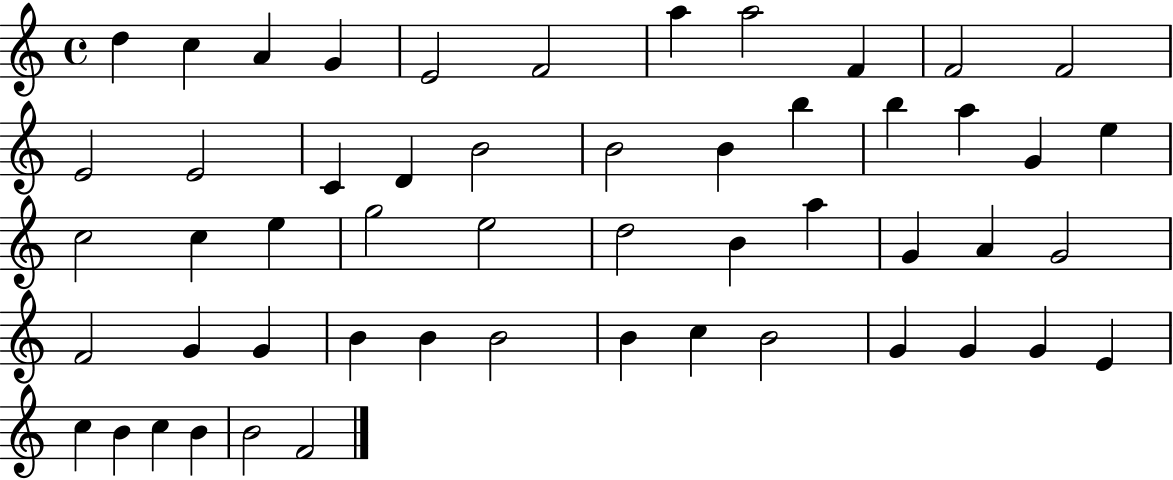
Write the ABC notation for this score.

X:1
T:
M:C
L:1/8
K:C
d2 c2 A2 G2 | E4 F4 | a2 a4 F2 | F4 F4 |
E4 E4 | C2 D2 B4 | B4 B2 b2 | b2 a2 G2 e2 |
c4 c2 e2 | g4 e4 | d4 B2 a2 | G2 A2 G4 |
F4 G2 G2 | B2 B2 B4 | B2 c2 B4 | G2 G2 G2 E2 |
c2 B2 c2 B2 | B4 F4 |]